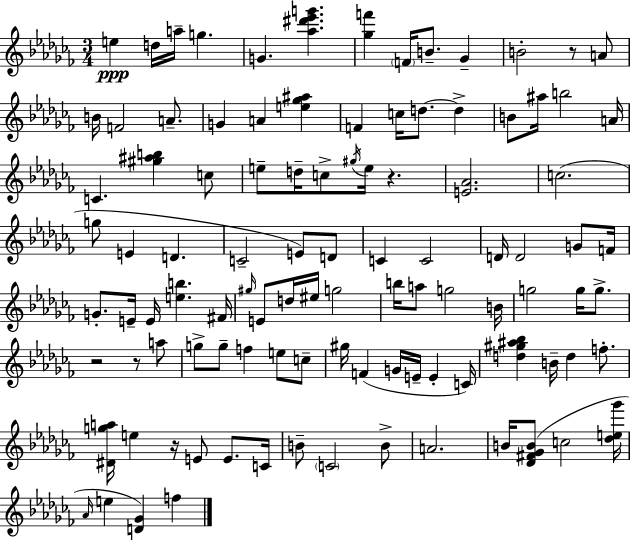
{
  \clef treble
  \numericTimeSignature
  \time 3/4
  \key aes \minor
  e''4\ppp d''16 a''16-- g''4. | g'4. <aes'' dis''' ees''' g'''>4. | <ges'' f'''>4 \parenthesize f'16 b'8.-- ges'4-- | b'2-. r8 a'8 | \break b'16 f'2 a'8.-- | g'4 a'4 <e'' ges'' ais''>4 | f'4 c''16 d''8.~ d''4-> | b'8 ais''16 b''2 a'16 | \break c'4. <gis'' ais'' b''>4 c''8 | e''8-- d''16-- c''8-> \acciaccatura { gis''16 } e''16 r4. | <e' aes'>2. | c''2.( | \break g''8 e'4 d'4. | c'2-- e'8) d'8 | c'4 c'2 | d'16 d'2 g'8 f'16 | \break g'8.-. e'16-- e'16 <e'' b''>4. fis'16 | \grace { gis''16 } e'8 d''16 eis''16 g''2 | b''16 a''8 g''2 b'16 | g''2 g''16 g''8.-> | \break r2 r8 a''8 | g''8-> g''8-- f''4 e''8 c''8-- | gis''16 f'4( g'16 e'16-- e'4-. c'16) | <d'' gis'' ais'' bes''>4 b'16-- d''4 f''8.-. | \break <dis' g'' a''>16 e''4 r16 e'8 e'8. c'16 | b'8-- \parenthesize c'2 b'8-> | a'2. | b'16 <des' fis' ges' b'>8( c''2 <des'' e'' ges'''>16 | \break \grace { aes'16 } e''4 <d' ges'>4) f''4 | \bar "|."
}